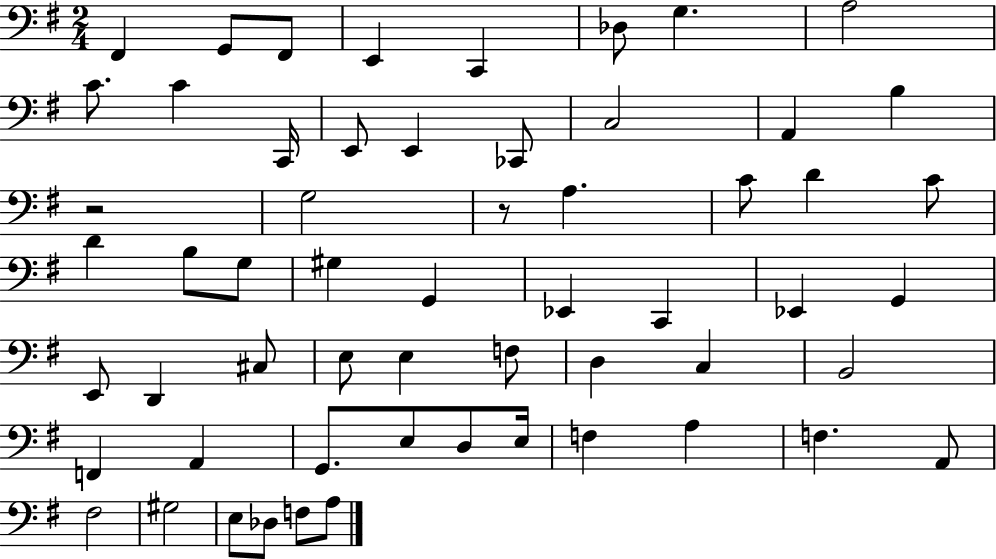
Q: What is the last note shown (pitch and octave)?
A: A3